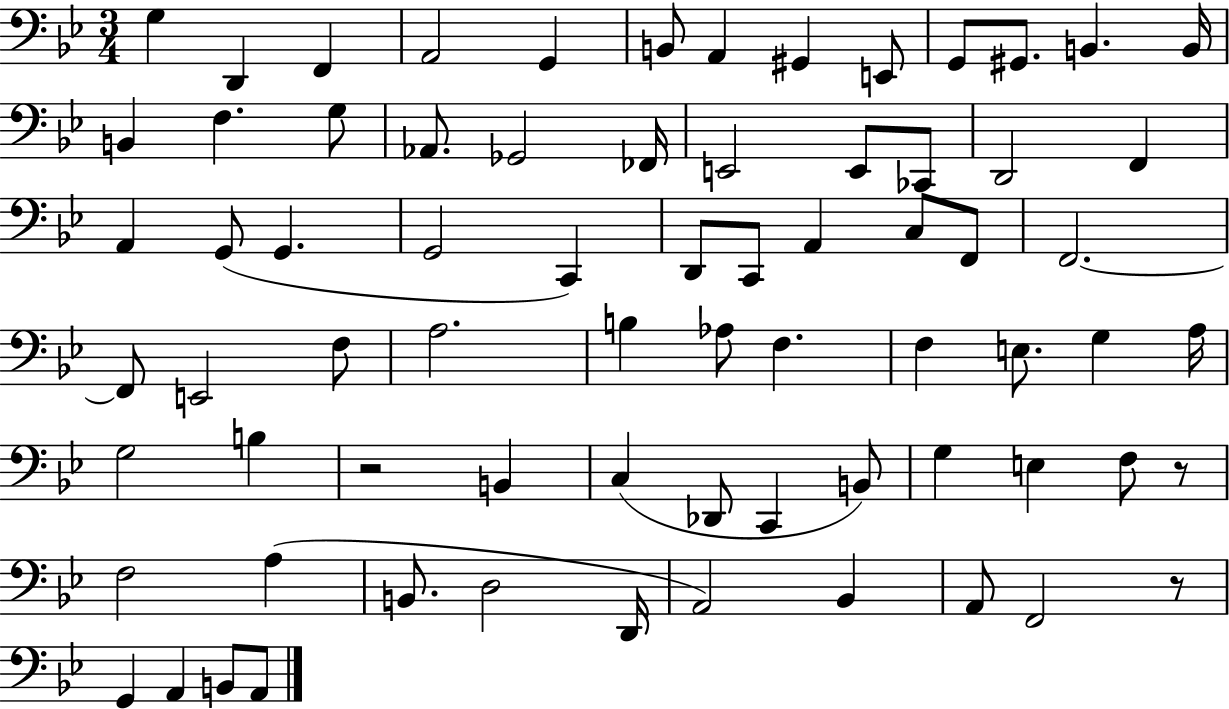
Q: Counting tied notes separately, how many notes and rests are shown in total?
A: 72